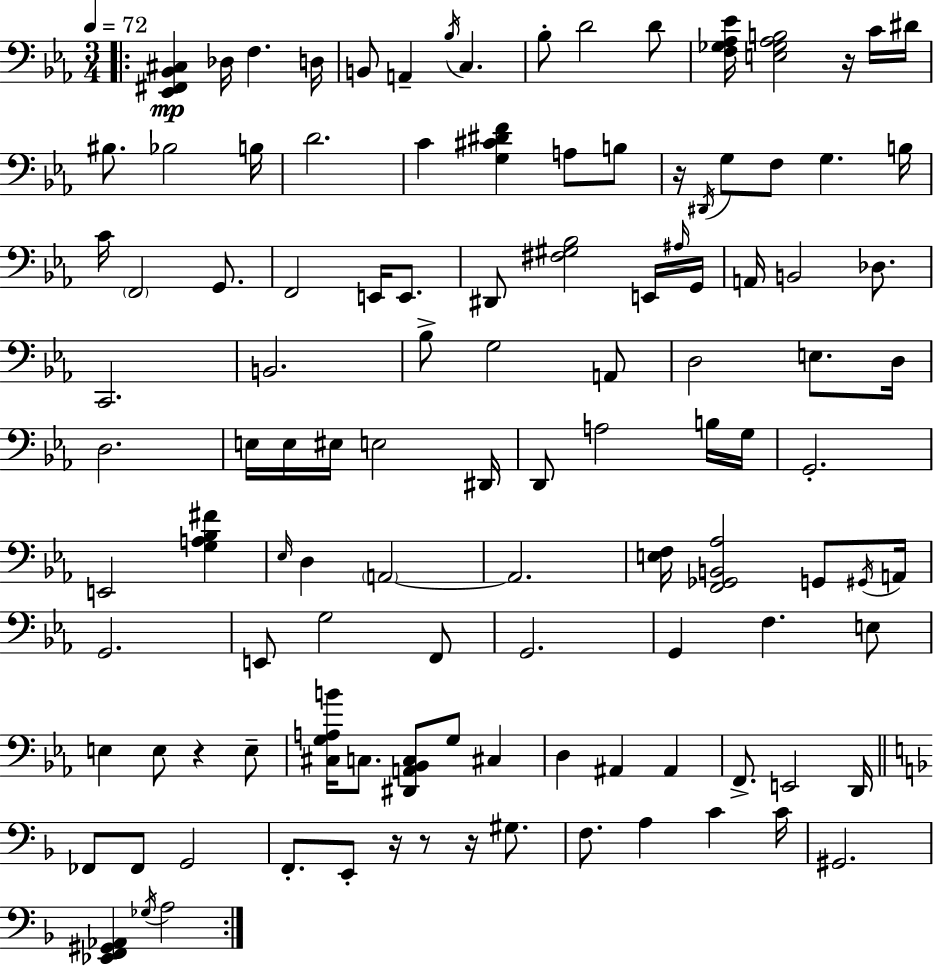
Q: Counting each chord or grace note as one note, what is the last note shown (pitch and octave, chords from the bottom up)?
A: A3